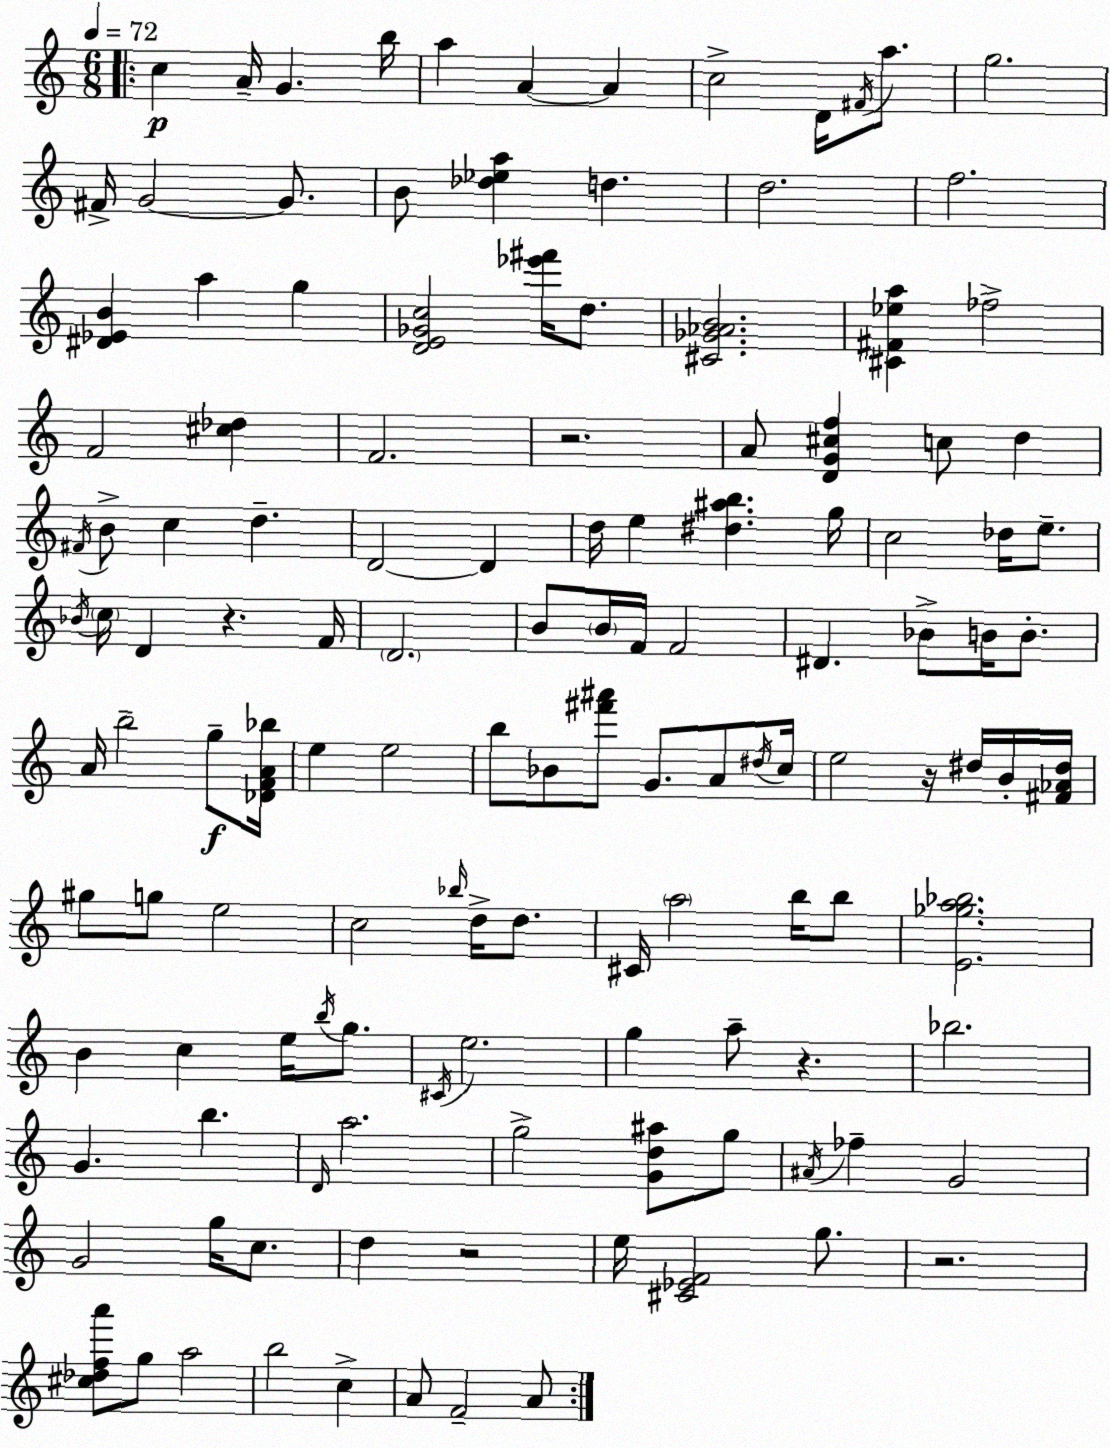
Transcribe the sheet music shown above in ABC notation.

X:1
T:
M:6/8
L:1/8
Q:1/4=72
K:Am
|: !p!c2 !tenuto!A/2 G3 b/2 | a2 A2- A2 | !accent!c4 D/2 {/^F/2} a3/2 | g6 |
!accent!^F/2 G4- G3/2 | B [_d_ea]2 =d3 | d6 | f6 |
[^D_EB]2 a2 g2 | [DE_Gc]4 [_e'^f']/2 d3/2 | [^C_G_AB]6 | [^C^F_ea]2 !accent!_f4 |
F4 [^c_d]2 | F6 | z6 | A [DG^cf]2 =c d2 |
{/^F/2} !accent!B c2 !tenuto!d3 | D4- D2 | d/2 e2 [^d^ab]3 g/2 | c4 _d/2 !tenuto!e3/2 |
{/_B/2} c/2 D2 z3 F/2 | D6 | B B/2 F/2 F4 | ^D3 !accent!_B =B/2 .=B3/2 |
A/2 !tenuto!b4 !f!!tenuto!g [_DFA_b]/2 | e2 e4 | b _B [^f'^a'] G3/2 =A {/^d/2} c/2 | e4 z/2 ^d/2 .B/2 [^F_A^d]/2 |
^g =g e4 | c4 {_b/2} !accent!d/2 d3/2 | ^C/2 a4 b/2 b | [E_ga_b]6 |
B2 c2 e/2 {/b/2} g3/2 | {/^C/2} e6 | g2 !tenuto!a z3 | _b6 |
G3 b3 | {D/2} a6 | !accent!g4 [Gd^a] g | {/^A/2} !tenuto!_f2 G4 |
G4 g/2 c3/2 | d2 z4 | e/2 [^C_EF]4 g3/2 | z6 |
[^c_dfa'] g a4 | b4 !accent!c2 | A !tenuto!F4 A :|